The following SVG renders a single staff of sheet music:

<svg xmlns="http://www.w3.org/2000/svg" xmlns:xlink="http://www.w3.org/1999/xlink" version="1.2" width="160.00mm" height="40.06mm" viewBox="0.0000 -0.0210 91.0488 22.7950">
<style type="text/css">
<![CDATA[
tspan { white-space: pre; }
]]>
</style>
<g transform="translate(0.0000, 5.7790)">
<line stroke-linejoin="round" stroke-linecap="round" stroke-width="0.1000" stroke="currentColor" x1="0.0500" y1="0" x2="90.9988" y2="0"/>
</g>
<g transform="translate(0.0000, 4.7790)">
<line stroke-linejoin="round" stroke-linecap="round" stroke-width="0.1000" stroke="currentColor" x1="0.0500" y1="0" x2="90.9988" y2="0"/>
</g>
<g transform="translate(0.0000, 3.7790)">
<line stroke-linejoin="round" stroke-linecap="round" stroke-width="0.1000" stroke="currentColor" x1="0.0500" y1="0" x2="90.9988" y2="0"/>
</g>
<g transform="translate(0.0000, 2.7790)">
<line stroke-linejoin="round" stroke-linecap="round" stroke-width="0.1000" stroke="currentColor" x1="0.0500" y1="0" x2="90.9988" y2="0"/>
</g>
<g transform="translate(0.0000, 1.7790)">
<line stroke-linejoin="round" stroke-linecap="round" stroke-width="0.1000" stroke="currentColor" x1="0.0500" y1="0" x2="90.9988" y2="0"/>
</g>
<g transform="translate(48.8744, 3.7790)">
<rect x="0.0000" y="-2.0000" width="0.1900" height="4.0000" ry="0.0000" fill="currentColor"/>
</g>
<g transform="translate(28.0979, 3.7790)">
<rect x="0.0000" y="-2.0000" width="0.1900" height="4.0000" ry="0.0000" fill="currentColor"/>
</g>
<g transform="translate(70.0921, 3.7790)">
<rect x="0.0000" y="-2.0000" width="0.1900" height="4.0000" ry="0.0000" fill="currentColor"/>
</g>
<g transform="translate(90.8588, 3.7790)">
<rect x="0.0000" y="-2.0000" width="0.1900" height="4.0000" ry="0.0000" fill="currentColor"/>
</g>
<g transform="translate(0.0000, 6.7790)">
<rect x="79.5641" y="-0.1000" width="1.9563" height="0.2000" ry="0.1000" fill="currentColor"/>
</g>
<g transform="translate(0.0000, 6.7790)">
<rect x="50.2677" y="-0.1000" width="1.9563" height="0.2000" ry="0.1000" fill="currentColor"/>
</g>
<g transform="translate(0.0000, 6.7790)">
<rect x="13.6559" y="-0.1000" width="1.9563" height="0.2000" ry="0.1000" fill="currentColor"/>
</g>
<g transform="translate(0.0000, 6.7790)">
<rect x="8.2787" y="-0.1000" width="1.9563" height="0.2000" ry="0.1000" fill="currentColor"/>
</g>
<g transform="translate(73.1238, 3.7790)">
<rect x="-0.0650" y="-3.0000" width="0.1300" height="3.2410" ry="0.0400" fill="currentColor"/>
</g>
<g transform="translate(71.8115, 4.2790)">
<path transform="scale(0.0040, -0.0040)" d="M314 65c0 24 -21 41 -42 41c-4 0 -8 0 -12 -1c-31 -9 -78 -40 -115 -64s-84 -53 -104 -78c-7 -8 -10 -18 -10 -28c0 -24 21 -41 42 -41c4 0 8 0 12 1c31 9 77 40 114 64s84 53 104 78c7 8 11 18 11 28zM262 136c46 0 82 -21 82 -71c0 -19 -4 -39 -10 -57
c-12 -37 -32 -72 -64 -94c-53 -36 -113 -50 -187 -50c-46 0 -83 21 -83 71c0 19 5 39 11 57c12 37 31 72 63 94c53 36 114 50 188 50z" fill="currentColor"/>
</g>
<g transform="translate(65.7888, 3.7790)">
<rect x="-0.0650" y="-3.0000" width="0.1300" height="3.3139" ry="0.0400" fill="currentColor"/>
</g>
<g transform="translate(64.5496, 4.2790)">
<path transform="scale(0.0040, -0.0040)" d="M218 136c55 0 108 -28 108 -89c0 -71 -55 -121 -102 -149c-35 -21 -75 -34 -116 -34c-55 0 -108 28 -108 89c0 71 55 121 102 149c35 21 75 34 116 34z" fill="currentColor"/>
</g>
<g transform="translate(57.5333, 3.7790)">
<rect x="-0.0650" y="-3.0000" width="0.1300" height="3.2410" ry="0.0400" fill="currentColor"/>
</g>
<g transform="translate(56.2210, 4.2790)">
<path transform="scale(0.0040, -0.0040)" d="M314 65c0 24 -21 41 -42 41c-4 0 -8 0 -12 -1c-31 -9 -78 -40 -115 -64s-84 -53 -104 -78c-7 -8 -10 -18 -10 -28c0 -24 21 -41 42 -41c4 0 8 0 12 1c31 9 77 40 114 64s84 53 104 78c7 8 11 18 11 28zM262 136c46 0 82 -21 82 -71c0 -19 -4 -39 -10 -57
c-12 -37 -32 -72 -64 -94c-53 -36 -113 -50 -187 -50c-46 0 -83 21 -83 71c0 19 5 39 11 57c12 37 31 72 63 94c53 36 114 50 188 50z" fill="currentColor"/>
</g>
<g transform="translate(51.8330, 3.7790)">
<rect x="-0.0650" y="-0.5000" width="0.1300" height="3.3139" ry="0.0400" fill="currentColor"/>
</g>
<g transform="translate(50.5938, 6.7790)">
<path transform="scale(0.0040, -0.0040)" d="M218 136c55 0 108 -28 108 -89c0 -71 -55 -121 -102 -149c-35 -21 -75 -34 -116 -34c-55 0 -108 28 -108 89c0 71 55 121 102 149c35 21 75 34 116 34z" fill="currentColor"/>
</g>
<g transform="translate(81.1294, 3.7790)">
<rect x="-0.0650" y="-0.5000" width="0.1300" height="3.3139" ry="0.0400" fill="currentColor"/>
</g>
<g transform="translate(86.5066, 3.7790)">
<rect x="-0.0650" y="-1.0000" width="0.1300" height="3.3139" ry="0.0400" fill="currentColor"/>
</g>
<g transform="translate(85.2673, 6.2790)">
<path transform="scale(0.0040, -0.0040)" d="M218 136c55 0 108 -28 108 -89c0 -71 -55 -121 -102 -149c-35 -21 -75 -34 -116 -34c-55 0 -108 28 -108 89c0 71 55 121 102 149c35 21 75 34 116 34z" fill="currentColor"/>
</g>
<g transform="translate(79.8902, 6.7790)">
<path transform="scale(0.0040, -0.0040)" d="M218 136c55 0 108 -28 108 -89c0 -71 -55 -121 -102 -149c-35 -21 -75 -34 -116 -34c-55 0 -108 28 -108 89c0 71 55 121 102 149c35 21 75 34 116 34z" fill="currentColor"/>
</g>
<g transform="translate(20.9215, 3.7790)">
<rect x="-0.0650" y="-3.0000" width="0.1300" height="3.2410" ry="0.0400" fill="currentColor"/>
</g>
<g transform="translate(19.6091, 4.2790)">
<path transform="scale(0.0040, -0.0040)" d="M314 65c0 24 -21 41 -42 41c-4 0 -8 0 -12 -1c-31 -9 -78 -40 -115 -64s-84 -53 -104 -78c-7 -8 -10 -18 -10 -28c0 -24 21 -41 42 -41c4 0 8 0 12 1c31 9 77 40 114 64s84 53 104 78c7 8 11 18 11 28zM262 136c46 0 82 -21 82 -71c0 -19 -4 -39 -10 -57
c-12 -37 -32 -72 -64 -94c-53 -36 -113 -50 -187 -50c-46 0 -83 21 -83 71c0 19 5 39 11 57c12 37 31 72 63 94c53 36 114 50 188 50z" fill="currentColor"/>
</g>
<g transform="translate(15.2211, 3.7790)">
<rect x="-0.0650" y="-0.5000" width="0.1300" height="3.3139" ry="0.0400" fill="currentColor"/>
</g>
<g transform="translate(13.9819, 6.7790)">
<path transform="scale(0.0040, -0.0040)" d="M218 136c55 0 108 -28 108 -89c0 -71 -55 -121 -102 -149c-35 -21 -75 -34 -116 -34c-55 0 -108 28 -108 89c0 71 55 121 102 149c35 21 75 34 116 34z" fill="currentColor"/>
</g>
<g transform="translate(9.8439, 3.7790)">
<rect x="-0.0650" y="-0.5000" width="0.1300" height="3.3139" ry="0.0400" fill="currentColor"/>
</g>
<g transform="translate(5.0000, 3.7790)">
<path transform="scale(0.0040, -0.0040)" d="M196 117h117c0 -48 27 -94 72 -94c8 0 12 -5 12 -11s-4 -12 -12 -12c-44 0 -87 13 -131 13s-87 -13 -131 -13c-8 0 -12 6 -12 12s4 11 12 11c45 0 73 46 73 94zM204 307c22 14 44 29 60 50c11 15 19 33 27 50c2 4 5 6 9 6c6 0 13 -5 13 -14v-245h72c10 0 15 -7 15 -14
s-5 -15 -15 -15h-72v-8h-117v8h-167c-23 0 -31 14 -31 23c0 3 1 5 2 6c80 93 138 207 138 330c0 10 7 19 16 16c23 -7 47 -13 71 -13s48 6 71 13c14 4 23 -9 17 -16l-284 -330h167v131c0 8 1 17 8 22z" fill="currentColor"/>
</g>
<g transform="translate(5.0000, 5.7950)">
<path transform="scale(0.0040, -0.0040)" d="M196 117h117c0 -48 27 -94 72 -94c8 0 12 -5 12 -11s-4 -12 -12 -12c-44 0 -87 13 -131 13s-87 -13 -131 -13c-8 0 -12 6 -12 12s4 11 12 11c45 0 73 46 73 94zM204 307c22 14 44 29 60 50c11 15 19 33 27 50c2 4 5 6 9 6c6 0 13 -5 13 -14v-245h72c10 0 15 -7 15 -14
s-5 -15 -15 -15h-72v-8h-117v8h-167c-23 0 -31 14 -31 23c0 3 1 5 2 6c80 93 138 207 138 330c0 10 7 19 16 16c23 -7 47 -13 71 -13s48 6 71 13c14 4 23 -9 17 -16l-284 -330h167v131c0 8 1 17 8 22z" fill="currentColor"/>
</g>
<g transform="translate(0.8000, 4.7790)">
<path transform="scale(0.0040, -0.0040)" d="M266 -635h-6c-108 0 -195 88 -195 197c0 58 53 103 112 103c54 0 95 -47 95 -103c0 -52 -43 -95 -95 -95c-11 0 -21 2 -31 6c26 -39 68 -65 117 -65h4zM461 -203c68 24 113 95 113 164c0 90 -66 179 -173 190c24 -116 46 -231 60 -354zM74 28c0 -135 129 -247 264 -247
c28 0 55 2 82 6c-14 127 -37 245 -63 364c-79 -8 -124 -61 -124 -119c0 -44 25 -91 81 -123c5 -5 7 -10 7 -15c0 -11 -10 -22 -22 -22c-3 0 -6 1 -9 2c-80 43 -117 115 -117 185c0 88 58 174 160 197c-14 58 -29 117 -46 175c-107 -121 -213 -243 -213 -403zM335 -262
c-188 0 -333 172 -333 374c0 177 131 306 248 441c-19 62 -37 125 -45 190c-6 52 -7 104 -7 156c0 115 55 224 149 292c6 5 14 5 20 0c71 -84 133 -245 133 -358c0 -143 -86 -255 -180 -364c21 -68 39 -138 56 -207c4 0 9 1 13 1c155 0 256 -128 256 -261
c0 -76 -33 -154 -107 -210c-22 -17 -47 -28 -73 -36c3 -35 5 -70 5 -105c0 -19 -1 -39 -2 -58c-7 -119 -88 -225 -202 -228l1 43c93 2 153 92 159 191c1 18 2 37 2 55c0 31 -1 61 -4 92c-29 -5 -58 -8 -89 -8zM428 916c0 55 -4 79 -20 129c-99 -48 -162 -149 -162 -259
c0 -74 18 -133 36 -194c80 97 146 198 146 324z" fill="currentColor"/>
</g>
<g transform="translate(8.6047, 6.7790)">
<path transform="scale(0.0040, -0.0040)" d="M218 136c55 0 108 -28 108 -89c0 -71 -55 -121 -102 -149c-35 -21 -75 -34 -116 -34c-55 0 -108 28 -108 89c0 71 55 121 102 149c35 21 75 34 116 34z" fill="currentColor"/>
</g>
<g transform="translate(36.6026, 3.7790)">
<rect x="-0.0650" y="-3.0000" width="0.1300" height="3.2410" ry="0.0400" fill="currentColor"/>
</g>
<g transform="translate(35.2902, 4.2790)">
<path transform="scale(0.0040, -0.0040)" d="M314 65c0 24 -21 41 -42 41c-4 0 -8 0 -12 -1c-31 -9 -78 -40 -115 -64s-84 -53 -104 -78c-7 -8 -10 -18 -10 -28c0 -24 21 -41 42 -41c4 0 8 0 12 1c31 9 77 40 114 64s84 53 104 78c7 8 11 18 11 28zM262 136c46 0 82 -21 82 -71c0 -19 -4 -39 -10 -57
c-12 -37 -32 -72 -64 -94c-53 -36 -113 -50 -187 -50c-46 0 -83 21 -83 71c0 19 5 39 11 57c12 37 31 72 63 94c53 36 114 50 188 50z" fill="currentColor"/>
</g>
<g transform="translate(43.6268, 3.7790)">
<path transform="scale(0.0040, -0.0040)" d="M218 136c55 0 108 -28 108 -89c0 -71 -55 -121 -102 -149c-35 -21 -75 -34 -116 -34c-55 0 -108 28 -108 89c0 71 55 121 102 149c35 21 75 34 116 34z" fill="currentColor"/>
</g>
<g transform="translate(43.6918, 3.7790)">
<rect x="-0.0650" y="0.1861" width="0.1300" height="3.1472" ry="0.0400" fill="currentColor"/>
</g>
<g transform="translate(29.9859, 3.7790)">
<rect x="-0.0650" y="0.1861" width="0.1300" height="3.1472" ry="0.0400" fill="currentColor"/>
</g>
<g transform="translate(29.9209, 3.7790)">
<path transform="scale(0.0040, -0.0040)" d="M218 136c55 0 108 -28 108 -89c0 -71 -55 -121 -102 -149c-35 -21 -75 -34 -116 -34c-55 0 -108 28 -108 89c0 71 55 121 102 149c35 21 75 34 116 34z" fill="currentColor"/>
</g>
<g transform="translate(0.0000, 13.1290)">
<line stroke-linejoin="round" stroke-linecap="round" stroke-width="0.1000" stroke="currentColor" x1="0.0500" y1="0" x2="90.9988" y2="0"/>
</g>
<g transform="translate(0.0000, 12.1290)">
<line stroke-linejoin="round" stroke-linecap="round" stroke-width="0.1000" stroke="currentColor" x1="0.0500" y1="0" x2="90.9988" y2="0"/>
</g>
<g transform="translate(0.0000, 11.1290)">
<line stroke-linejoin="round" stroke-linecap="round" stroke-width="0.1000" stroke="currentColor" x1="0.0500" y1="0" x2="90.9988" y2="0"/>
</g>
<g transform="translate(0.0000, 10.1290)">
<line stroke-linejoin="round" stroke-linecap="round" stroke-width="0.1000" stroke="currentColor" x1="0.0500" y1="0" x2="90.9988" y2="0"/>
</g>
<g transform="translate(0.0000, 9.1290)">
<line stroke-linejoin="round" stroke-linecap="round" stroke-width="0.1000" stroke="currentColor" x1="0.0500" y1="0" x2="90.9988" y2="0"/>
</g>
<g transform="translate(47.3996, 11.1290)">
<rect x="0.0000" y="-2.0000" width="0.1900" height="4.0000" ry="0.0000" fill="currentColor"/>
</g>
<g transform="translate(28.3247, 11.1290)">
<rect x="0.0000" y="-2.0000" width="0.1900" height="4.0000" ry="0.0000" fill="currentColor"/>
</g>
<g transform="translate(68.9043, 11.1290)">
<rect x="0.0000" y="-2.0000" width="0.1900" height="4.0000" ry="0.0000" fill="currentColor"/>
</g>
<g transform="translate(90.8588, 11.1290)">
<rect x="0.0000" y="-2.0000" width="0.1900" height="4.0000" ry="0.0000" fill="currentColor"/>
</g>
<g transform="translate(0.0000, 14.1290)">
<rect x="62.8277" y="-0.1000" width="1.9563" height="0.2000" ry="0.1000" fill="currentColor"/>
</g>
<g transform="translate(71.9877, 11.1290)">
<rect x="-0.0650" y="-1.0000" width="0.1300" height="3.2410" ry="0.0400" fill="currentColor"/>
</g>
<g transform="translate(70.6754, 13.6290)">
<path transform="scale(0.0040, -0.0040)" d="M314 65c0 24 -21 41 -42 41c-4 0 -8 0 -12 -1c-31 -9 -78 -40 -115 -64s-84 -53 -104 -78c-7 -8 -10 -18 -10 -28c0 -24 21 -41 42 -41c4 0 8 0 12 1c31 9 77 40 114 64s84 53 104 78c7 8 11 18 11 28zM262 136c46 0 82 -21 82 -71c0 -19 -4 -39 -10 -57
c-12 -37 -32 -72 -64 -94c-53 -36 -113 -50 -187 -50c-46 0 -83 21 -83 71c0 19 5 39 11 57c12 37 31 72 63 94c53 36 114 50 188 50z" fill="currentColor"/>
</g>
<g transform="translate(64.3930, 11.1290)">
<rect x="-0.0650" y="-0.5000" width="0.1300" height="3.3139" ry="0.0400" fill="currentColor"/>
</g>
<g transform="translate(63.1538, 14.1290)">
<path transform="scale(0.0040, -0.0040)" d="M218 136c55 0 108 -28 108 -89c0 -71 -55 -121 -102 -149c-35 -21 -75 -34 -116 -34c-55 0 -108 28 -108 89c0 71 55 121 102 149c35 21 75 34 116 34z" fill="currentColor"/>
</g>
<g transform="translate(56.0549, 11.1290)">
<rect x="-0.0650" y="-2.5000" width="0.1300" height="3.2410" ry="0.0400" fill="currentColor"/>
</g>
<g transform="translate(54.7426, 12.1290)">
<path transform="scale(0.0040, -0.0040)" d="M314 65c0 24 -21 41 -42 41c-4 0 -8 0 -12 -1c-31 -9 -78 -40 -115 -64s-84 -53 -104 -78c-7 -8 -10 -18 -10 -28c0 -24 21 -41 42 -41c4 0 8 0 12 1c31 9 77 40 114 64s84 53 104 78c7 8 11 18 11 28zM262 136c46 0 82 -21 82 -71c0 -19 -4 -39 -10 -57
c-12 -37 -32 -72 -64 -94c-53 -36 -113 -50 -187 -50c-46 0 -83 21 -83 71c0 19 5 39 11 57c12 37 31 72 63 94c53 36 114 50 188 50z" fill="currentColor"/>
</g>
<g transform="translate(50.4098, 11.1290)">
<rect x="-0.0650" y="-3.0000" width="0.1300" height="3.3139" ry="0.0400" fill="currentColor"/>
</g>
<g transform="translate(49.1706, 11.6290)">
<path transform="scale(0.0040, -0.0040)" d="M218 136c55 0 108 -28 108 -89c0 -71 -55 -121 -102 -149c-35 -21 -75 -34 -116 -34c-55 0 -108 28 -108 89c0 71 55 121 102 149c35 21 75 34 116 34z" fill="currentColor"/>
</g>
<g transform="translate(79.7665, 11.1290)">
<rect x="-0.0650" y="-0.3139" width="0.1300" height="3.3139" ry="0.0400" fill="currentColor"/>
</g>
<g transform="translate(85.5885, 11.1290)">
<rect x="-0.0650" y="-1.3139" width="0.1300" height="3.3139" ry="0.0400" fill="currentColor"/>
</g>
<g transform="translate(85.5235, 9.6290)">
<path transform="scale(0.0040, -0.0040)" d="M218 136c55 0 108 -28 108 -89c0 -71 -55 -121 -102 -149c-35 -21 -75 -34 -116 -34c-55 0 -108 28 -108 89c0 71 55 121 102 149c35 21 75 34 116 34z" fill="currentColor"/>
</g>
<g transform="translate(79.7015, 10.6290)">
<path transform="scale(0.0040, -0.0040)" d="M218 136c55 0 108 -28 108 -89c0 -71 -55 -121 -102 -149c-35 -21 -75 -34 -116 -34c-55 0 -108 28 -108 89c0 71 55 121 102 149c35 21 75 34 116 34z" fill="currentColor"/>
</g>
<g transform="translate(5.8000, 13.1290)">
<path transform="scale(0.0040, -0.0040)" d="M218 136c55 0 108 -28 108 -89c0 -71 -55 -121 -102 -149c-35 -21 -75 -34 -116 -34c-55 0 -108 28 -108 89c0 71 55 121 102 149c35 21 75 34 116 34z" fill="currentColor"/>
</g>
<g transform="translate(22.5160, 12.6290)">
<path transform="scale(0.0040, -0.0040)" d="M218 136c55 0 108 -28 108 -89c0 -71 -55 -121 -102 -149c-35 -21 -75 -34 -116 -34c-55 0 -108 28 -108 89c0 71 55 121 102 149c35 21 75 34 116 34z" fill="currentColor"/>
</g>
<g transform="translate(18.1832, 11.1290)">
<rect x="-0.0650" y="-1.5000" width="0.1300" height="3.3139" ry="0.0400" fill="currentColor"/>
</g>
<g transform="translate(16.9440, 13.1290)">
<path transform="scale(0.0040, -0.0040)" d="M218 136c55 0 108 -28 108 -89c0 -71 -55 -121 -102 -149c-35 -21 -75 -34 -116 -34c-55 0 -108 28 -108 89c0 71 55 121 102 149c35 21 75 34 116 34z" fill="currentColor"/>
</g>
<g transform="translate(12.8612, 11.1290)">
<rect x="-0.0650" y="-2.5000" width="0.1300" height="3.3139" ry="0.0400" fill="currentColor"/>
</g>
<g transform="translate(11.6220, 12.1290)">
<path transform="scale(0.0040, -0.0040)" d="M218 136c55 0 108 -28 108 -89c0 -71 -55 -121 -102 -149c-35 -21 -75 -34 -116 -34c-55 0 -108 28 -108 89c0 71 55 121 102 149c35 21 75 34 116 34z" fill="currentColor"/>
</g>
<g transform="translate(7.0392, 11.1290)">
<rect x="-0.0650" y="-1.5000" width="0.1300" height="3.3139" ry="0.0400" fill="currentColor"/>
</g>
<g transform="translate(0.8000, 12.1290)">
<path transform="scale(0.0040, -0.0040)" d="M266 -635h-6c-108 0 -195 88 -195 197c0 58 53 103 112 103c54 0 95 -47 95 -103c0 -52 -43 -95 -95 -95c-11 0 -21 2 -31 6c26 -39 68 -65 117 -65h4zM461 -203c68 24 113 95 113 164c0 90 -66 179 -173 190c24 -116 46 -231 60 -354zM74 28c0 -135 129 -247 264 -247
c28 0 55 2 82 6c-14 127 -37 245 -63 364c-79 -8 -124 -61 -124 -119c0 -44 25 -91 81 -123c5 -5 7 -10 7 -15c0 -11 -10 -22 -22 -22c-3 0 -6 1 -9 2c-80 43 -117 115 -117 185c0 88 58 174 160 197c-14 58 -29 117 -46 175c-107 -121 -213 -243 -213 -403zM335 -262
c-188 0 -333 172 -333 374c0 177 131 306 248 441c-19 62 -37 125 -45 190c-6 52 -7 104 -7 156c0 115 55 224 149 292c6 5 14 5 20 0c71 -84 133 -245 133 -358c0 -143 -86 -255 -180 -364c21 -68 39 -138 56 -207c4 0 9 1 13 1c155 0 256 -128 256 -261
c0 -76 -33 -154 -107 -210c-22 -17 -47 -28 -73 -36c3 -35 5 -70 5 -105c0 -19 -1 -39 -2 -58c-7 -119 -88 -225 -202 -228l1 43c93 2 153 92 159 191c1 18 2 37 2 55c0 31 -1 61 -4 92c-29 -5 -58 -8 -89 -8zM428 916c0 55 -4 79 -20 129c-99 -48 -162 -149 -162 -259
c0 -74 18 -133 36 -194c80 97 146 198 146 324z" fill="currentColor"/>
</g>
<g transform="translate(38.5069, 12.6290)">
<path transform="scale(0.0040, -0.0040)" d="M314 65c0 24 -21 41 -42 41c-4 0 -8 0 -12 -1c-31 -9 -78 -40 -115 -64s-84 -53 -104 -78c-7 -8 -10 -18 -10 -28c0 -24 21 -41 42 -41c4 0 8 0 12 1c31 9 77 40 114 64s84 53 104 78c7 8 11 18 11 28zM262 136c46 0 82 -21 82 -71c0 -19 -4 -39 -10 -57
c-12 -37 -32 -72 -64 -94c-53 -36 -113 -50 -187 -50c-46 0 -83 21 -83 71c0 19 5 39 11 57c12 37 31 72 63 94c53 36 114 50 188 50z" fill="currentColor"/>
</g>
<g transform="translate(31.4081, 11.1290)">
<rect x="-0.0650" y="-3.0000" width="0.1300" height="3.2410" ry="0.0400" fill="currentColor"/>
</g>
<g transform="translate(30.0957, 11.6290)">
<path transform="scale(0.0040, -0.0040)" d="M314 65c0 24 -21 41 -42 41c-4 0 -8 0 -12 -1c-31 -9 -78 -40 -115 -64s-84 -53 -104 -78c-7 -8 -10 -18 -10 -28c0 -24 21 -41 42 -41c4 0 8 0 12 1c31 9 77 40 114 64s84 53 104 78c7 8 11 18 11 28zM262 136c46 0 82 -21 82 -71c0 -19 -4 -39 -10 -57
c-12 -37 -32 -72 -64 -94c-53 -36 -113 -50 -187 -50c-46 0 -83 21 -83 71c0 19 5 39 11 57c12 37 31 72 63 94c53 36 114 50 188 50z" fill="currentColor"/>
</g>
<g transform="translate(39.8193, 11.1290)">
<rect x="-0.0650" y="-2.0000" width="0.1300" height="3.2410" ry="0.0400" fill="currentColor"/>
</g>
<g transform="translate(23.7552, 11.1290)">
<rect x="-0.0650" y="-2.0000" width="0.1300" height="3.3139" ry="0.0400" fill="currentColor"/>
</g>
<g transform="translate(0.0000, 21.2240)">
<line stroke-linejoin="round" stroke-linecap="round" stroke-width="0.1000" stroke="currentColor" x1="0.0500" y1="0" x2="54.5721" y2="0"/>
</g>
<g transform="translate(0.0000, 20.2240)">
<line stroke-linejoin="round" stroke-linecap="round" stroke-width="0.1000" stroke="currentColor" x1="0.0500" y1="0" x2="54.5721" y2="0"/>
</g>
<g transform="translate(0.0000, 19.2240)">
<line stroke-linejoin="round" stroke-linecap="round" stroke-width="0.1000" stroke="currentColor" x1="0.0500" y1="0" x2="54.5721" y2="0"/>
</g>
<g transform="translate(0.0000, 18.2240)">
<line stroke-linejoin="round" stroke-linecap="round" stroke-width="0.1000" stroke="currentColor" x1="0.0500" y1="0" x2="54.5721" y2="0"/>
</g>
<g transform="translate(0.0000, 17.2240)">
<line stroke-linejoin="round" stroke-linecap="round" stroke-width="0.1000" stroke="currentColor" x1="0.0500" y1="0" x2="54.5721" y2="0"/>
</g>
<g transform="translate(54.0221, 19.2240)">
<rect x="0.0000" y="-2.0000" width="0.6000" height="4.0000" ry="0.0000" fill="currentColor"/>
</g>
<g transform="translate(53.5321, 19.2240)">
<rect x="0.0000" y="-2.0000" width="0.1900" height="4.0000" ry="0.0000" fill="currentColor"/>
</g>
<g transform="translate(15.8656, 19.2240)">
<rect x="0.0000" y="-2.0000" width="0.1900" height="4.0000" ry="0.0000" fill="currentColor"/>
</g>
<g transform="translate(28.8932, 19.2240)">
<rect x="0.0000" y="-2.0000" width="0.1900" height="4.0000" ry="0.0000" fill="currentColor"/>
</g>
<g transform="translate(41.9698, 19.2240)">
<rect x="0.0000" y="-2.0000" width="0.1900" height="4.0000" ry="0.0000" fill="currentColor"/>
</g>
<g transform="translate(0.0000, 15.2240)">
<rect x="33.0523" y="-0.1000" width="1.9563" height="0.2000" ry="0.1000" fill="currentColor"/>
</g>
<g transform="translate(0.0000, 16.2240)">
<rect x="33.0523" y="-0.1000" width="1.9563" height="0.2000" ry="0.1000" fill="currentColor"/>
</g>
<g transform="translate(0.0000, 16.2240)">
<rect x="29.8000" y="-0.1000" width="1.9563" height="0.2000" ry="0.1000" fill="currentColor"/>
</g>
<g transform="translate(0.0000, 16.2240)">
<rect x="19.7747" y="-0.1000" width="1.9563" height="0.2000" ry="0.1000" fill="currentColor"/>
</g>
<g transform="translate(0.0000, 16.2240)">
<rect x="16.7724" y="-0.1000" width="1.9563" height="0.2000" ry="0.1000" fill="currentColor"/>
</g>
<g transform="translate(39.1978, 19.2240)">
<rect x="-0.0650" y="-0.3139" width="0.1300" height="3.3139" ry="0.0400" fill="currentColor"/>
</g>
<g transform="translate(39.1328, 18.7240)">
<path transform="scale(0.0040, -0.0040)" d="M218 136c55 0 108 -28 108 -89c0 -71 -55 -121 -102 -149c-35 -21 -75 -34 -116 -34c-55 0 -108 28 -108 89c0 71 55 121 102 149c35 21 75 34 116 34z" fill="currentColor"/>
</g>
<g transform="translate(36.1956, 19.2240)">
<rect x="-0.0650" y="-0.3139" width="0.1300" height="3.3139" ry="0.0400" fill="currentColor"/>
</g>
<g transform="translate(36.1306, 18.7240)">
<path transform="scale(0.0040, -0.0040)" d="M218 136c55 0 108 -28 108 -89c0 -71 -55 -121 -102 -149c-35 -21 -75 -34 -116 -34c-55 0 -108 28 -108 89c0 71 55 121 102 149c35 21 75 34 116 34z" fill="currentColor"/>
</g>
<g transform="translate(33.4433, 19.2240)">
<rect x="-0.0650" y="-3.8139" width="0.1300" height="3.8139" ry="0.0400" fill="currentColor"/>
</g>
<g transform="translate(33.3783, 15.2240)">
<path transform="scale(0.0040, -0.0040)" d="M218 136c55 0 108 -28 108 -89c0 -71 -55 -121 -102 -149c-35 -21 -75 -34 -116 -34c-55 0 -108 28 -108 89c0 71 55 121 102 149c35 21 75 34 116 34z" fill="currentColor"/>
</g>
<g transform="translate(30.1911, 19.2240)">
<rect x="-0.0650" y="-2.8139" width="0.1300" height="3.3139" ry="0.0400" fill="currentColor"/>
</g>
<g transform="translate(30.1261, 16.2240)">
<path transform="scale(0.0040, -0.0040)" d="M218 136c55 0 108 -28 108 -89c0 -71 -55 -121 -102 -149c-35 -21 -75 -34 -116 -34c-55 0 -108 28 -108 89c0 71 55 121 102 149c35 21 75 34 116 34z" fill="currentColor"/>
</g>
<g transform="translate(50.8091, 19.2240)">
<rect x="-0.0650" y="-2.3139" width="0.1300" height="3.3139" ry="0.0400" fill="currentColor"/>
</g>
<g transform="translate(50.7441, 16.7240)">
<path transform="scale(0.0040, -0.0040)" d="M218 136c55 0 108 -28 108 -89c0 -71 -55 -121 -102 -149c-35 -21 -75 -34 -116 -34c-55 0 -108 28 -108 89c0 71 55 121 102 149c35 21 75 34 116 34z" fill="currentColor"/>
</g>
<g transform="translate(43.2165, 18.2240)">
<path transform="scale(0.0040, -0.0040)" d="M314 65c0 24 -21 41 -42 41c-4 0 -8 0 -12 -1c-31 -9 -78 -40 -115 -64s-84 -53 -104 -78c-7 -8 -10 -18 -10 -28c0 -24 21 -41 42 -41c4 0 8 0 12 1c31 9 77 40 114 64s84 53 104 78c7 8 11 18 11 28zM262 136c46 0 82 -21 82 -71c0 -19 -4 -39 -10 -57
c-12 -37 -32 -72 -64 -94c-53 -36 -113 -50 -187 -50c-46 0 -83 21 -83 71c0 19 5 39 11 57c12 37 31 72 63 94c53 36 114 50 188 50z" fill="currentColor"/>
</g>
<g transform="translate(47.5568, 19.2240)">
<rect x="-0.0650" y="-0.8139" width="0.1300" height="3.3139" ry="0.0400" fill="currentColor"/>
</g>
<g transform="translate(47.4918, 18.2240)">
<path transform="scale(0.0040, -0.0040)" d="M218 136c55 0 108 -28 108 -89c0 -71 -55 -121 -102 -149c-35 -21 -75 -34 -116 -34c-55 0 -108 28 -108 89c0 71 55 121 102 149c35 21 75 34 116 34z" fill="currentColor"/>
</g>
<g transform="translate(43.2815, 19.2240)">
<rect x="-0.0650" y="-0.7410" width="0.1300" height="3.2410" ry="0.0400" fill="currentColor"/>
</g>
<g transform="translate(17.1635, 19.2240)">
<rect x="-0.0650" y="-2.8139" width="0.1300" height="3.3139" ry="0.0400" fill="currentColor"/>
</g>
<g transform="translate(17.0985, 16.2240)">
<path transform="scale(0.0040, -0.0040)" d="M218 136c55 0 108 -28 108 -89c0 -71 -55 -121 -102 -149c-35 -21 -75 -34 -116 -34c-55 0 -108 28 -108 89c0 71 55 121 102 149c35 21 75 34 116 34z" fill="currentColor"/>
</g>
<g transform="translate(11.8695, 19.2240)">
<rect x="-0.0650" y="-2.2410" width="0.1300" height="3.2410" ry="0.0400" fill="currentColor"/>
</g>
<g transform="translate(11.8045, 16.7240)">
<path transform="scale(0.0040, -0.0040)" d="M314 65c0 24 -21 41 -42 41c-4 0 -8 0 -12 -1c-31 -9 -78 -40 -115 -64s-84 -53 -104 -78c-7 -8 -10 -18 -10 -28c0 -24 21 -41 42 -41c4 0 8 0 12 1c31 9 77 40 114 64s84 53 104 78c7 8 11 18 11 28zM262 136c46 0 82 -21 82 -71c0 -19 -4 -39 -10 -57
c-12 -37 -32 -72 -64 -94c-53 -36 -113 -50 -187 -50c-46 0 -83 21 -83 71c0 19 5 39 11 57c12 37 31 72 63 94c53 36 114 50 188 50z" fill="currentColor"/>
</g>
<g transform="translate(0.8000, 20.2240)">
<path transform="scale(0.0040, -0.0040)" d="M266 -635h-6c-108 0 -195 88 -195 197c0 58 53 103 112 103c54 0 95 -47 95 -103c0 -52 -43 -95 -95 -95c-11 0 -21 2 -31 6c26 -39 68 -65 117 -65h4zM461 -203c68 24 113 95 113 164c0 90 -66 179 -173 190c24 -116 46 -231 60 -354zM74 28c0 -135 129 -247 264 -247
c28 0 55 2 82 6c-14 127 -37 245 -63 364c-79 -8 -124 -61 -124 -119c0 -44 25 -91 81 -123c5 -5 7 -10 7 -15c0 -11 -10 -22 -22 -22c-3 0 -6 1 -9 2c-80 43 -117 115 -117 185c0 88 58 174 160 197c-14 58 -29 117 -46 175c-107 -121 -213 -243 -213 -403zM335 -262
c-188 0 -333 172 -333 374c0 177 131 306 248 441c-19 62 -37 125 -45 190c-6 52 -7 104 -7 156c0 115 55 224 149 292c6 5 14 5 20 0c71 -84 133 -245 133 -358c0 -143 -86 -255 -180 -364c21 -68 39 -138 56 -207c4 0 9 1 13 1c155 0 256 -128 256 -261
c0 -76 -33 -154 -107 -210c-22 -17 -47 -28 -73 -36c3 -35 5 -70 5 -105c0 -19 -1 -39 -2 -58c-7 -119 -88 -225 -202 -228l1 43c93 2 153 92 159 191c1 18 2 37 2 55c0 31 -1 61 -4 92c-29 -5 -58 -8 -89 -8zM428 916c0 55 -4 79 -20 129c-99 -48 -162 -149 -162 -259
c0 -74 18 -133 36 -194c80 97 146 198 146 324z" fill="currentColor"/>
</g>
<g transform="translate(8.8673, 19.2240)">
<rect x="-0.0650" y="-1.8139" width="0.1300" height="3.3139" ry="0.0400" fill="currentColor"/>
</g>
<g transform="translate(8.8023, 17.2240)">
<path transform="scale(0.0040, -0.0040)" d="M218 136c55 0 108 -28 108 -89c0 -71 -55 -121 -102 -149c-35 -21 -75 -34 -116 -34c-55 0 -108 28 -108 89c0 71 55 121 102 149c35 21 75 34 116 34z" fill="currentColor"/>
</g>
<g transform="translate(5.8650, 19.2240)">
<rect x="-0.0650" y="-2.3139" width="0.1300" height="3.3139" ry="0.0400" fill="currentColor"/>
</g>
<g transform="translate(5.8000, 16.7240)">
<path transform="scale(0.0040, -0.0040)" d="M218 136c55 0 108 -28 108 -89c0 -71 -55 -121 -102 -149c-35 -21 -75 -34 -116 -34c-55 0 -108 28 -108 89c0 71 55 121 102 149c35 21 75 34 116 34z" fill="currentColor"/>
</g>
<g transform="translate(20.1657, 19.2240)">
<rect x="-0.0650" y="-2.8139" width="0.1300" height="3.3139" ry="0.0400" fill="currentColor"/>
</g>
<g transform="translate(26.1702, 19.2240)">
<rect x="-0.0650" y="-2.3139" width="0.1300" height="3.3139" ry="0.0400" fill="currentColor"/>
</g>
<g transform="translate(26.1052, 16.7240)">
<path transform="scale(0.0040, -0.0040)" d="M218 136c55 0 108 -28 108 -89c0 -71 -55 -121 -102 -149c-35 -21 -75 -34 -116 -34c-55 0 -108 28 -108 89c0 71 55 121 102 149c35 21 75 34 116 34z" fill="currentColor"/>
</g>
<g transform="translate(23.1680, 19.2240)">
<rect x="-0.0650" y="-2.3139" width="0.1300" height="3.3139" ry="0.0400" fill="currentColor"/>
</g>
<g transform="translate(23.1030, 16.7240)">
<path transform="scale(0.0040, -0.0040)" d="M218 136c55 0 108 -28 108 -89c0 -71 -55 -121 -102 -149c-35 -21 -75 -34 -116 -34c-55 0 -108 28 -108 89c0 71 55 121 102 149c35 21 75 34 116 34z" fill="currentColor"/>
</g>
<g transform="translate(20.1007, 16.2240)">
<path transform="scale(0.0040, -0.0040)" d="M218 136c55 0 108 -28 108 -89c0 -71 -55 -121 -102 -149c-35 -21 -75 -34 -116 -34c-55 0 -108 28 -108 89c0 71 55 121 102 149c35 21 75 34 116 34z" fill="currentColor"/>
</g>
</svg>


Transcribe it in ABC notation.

X:1
T:
M:4/4
L:1/8
K:C
C2 C2 A4 | B2 A4 B2 | C2 A4 A2 | A4 C2 D2 |
E2 G2 E2 F2 | A4 F4 | A2 G4 C2 | D4 c2 e2 |
g2 f2 g4 | a2 a2 g2 g2 | a2 c'2 c2 c2 | d4 d2 g2 |]